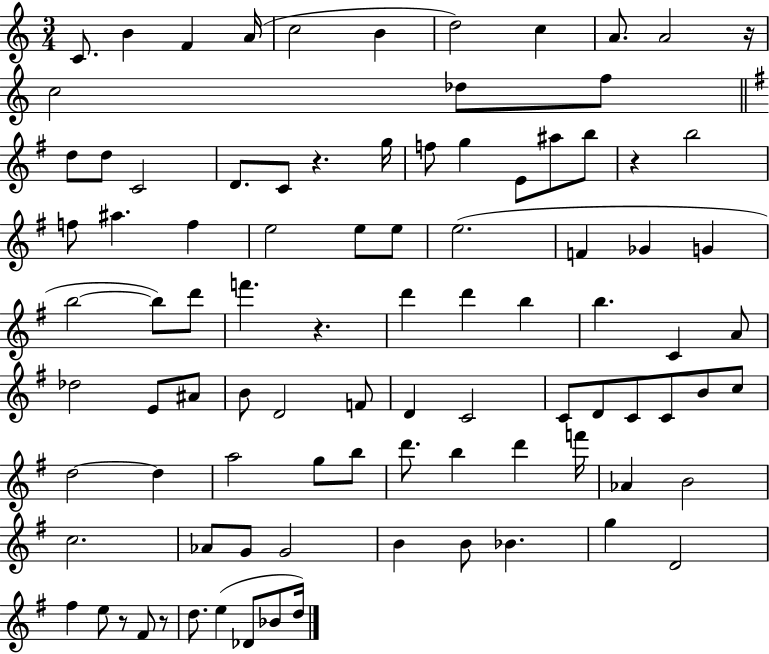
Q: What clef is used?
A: treble